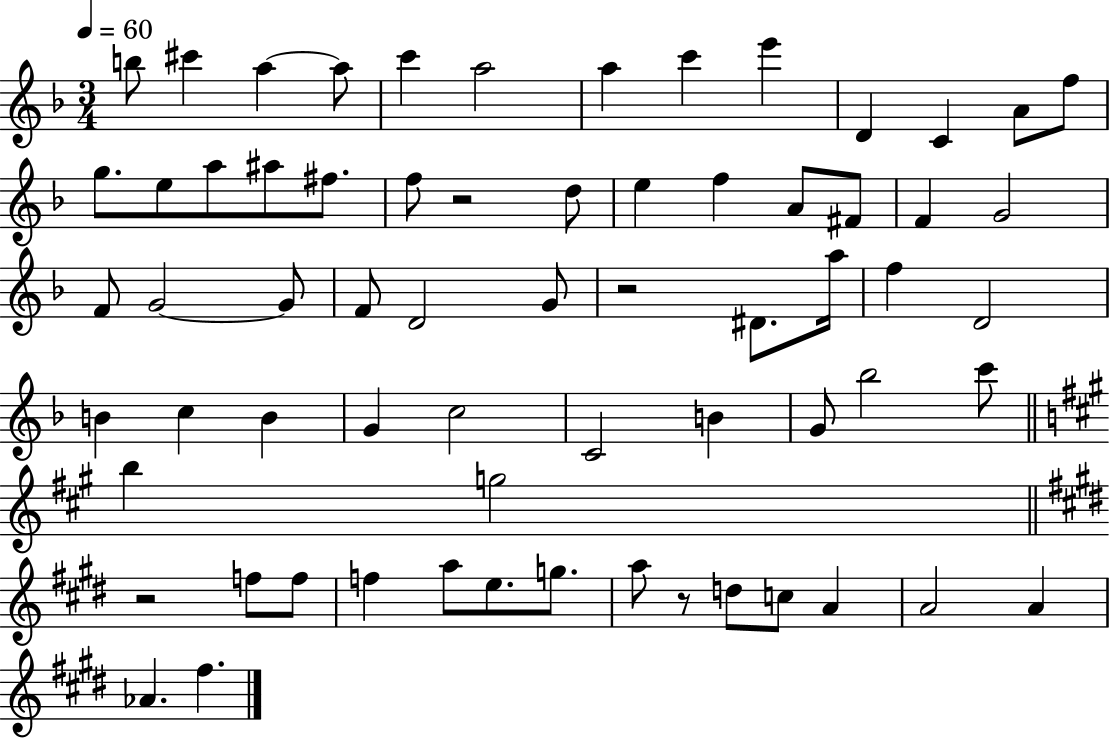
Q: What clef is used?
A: treble